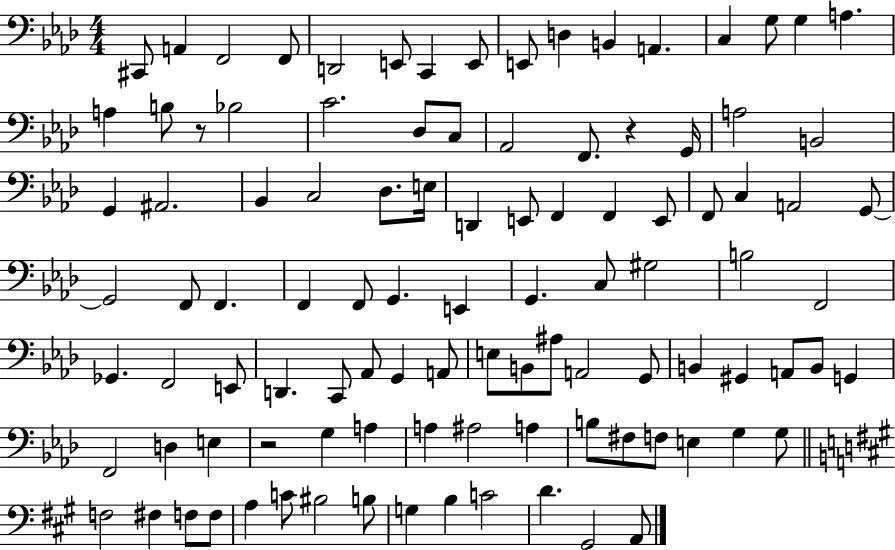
C#2/e A2/q F2/h F2/e D2/h E2/e C2/q E2/e E2/e D3/q B2/q A2/q. C3/q G3/e G3/q A3/q. A3/q B3/e R/e Bb3/h C4/h. Db3/e C3/e Ab2/h F2/e. R/q G2/s A3/h B2/h G2/q A#2/h. Bb2/q C3/h Db3/e. E3/s D2/q E2/e F2/q F2/q E2/e F2/e C3/q A2/h G2/e G2/h F2/e F2/q. F2/q F2/e G2/q. E2/q G2/q. C3/e G#3/h B3/h F2/h Gb2/q. F2/h E2/e D2/q. C2/e Ab2/e G2/q A2/e E3/e B2/e A#3/e A2/h G2/e B2/q G#2/q A2/e B2/e G2/q F2/h D3/q E3/q R/h G3/q A3/q A3/q A#3/h A3/q B3/e F#3/e F3/e E3/q G3/q G3/e F3/h F#3/q F3/e F3/e A3/q C4/e B#3/h B3/e G3/q B3/q C4/h D4/q. G#2/h A2/e